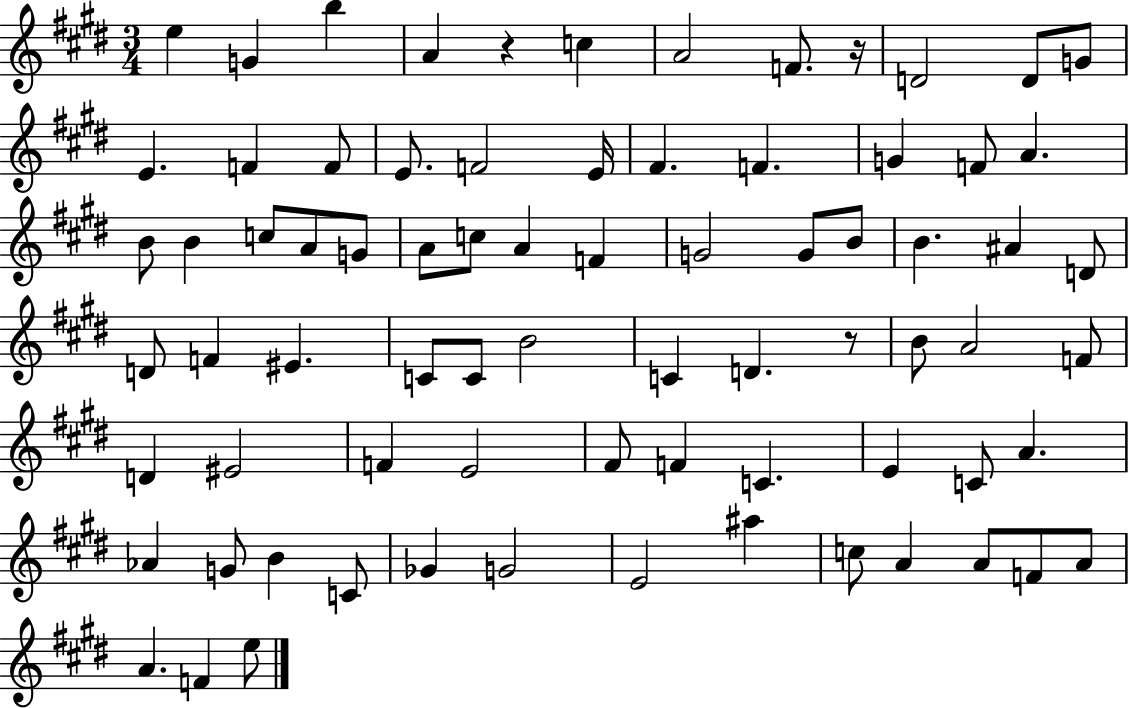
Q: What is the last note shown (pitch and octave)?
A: E5